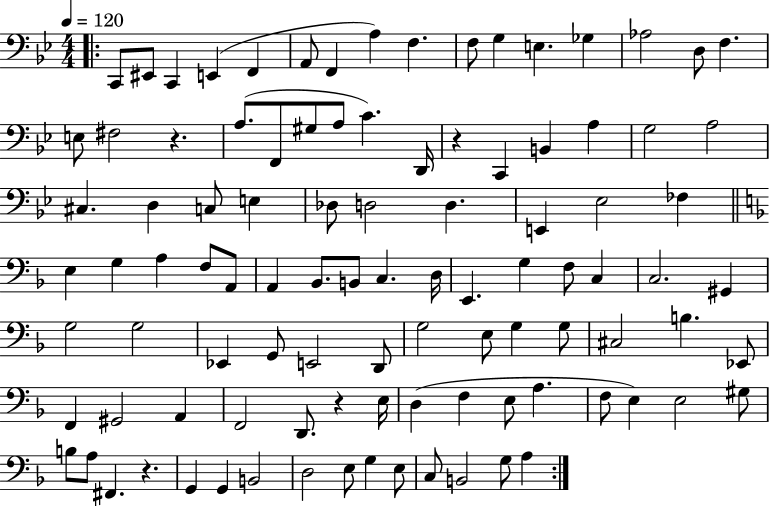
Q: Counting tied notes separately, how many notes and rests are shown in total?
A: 100